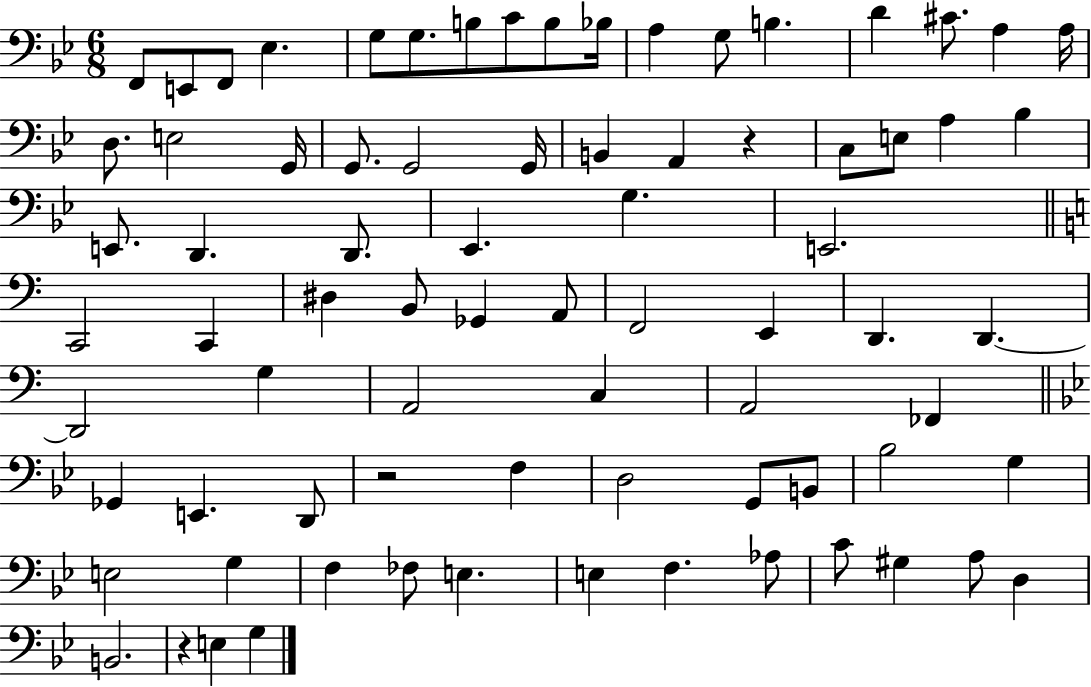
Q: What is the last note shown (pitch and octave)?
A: G3